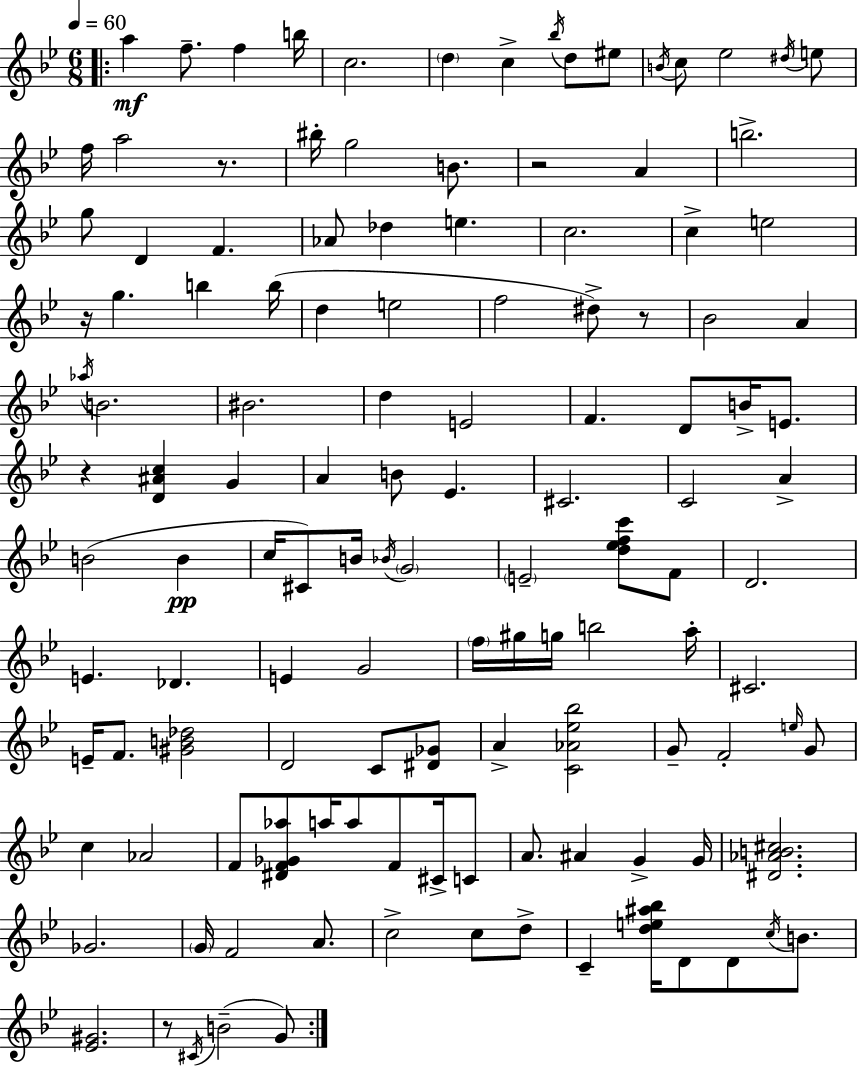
X:1
T:
M:6/8
L:1/8
Q:1/4=60
K:Bb
|: !mf!a2 !tenuto!f3/2 f2 =b/2 | c6 | d2 !accent!c2 {/b/2} d ^e | {/=B/2} c e4 {/^d/2} =e |
f/2 a4 z3/2 | .^b/2 g4 =B3/2 | z4 A2 | !accent!=b6 |
g D2 F3 | _A _d2 =e3 | c6 | !accent!c2 =e4 |
z/2 g3 =b2 (=b/2 | d2 =e4 | f4 !accent!^d) z | B4 A2 |
{/_a/2} =B6 | ^B6 | d2 =E4 | F3 D !accent!=B/2 =E3/2 |
z2 [D^Ac]2 G2 | A2 =B E3 | ^C6 | C4 !accent!A2 |
(=B4 !pp!=B2 | c/2 ^C) =B/2 {/_B/2} G4 | !tenuto!=E4 [d_efc'] F | D6 |
=E3 _D3 | =E2 G4 | f/2 ^g/2 =g/2 =b4 .a/2 | ^C6 |
!tenuto!=E/2 F3/2 [^G=B_d]4 | D4 C [^D_G] | !accent!A2 [C_Aeb]4 | !tenuto!G .F4 {=e/2} G |
c2 _A4 | F [^DF_G_a] =a/2 =a F !accent!^C/2 =C | A3/2 ^A2 !accent!G2 G/2 | [^D_A=B^c]6 |
_G6 | G/2 F4 A3/2 | !accent!c4 c !accent!d | !tenuto!C2 [d=e^ab]/2 D D {/c/2} =B3/2 |
[E^G]6 | z {/^C/2} (!tenuto!=B4 G) :|